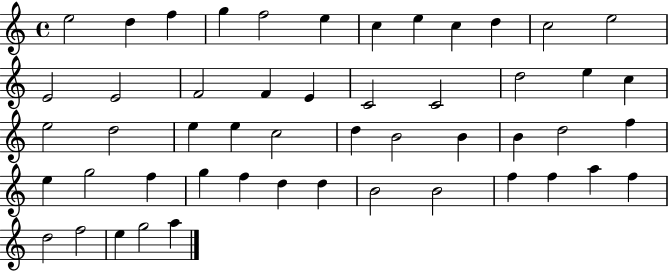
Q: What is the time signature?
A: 4/4